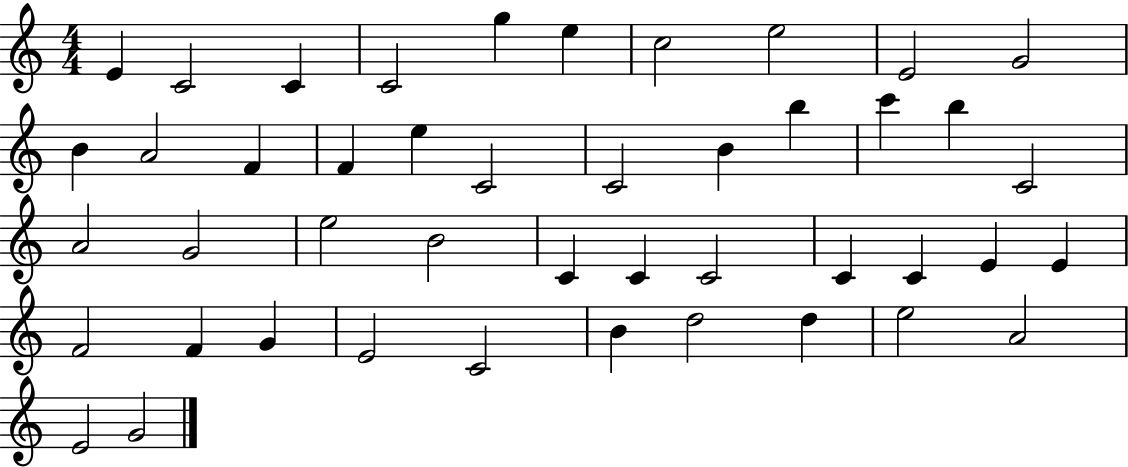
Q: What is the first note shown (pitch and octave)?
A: E4